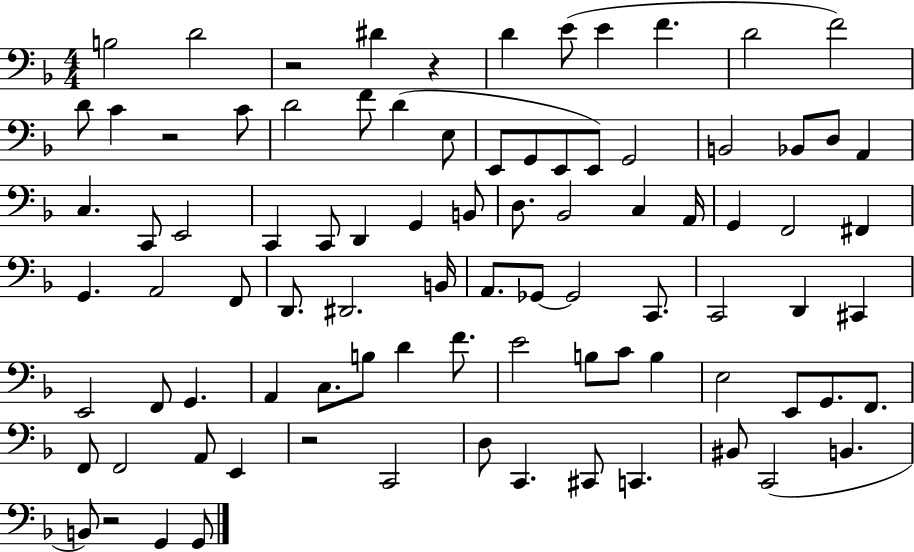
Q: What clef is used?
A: bass